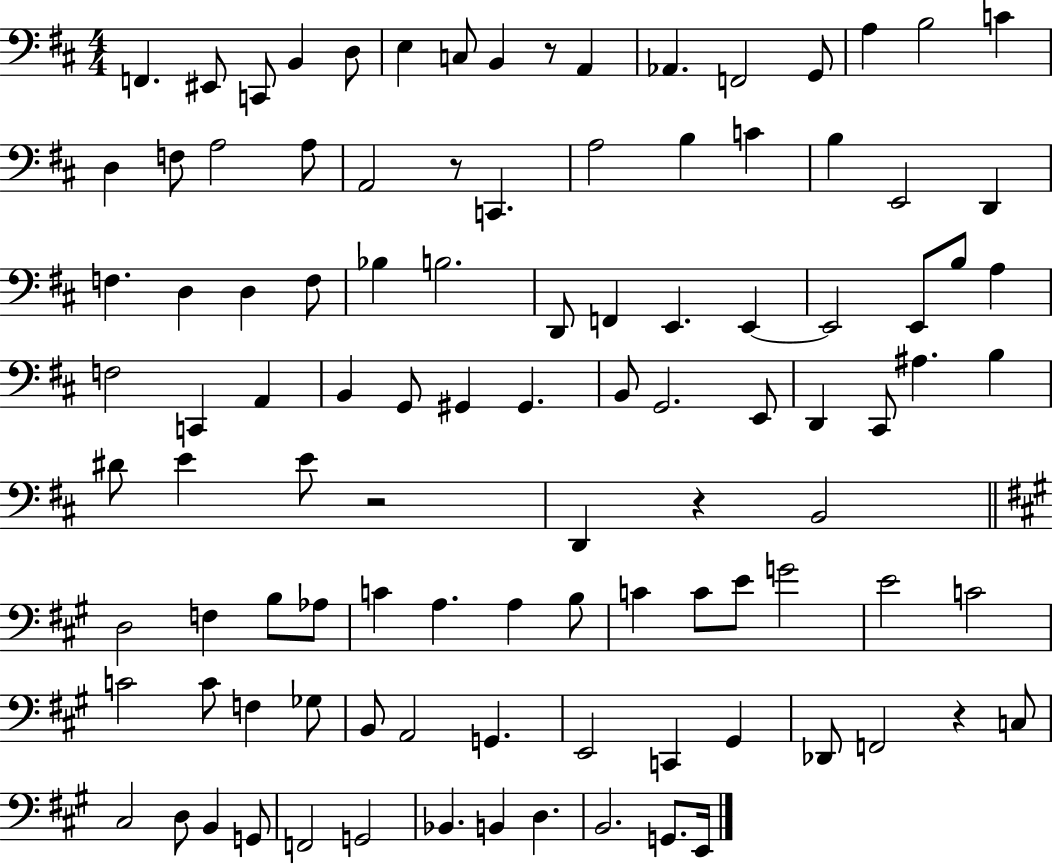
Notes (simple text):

F2/q. E#2/e C2/e B2/q D3/e E3/q C3/e B2/q R/e A2/q Ab2/q. F2/h G2/e A3/q B3/h C4/q D3/q F3/e A3/h A3/e A2/h R/e C2/q. A3/h B3/q C4/q B3/q E2/h D2/q F3/q. D3/q D3/q F3/e Bb3/q B3/h. D2/e F2/q E2/q. E2/q E2/h E2/e B3/e A3/q F3/h C2/q A2/q B2/q G2/e G#2/q G#2/q. B2/e G2/h. E2/e D2/q C#2/e A#3/q. B3/q D#4/e E4/q E4/e R/h D2/q R/q B2/h D3/h F3/q B3/e Ab3/e C4/q A3/q. A3/q B3/e C4/q C4/e E4/e G4/h E4/h C4/h C4/h C4/e F3/q Gb3/e B2/e A2/h G2/q. E2/h C2/q G#2/q Db2/e F2/h R/q C3/e C#3/h D3/e B2/q G2/e F2/h G2/h Bb2/q. B2/q D3/q. B2/h. G2/e. E2/s